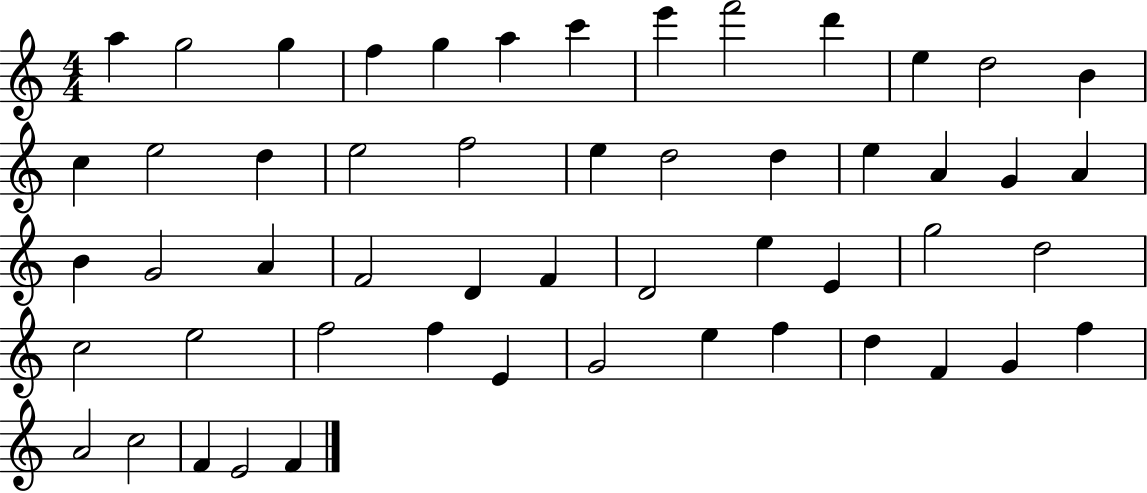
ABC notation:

X:1
T:
M:4/4
L:1/8
K:C
a2 g4 g2 | f2 g2 a2 c'2 | e'2 f'4 d'2 | e2 d4 B2 |
c2 e4 d2 | e4 f4 | e2 d4 d2 | e2 A2 G2 A2 |
B2 G4 A2 | F4 D2 F2 | D4 e2 E2 | g4 d4 |
c4 e4 | f4 f2 E2 | G4 e2 f2 | d2 F2 G2 f2 |
A4 c4 | F2 E4 F2 |]